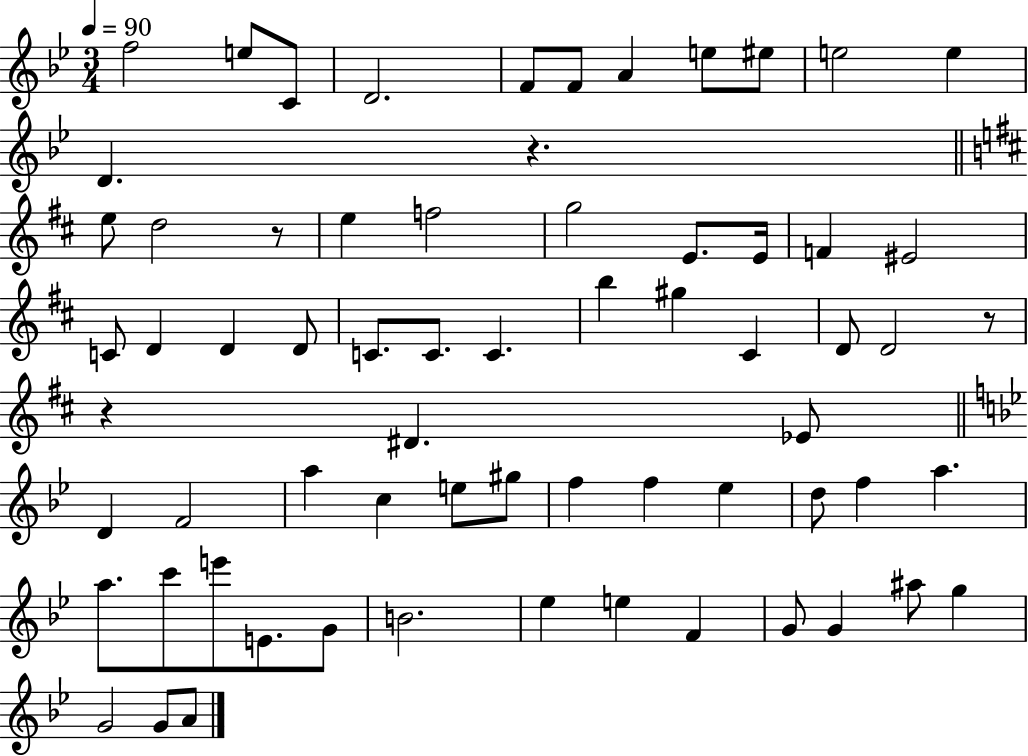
F5/h E5/e C4/e D4/h. F4/e F4/e A4/q E5/e E#5/e E5/h E5/q D4/q. R/q. E5/e D5/h R/e E5/q F5/h G5/h E4/e. E4/s F4/q E#4/h C4/e D4/q D4/q D4/e C4/e. C4/e. C4/q. B5/q G#5/q C#4/q D4/e D4/h R/e R/q D#4/q. Eb4/e D4/q F4/h A5/q C5/q E5/e G#5/e F5/q F5/q Eb5/q D5/e F5/q A5/q. A5/e. C6/e E6/e E4/e. G4/e B4/h. Eb5/q E5/q F4/q G4/e G4/q A#5/e G5/q G4/h G4/e A4/e